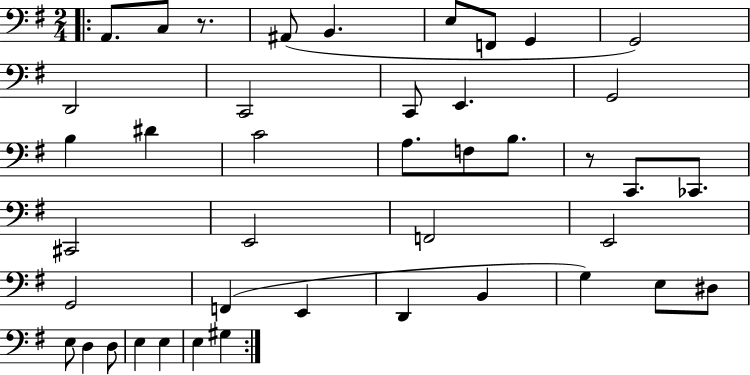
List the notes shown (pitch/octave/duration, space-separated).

A2/e. C3/e R/e. A#2/e B2/q. E3/e F2/e G2/q G2/h D2/h C2/h C2/e E2/q. G2/h B3/q D#4/q C4/h A3/e. F3/e B3/e. R/e C2/e. Cb2/e. C#2/h E2/h F2/h E2/h G2/h F2/q E2/q D2/q B2/q G3/q E3/e D#3/e E3/e D3/q D3/e E3/q E3/q E3/q G#3/q